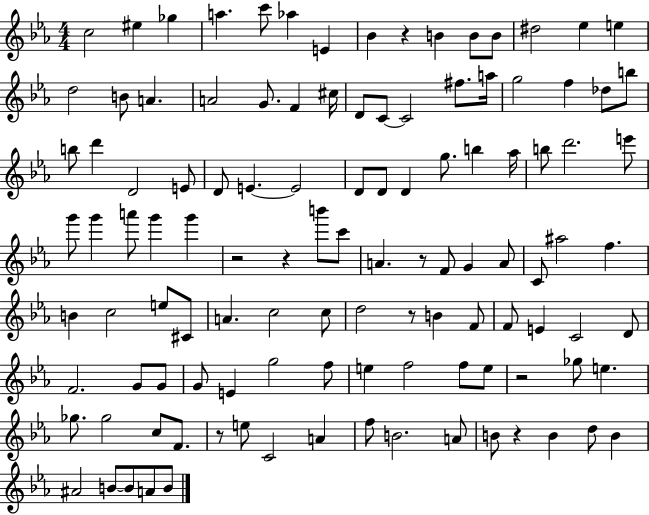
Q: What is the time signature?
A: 4/4